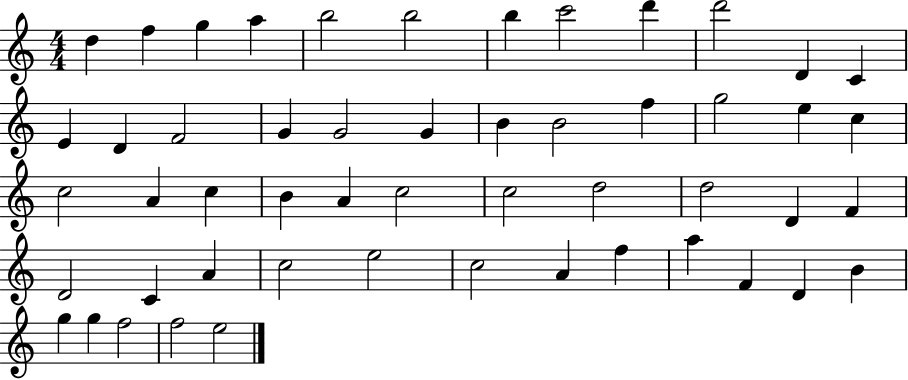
D5/q F5/q G5/q A5/q B5/h B5/h B5/q C6/h D6/q D6/h D4/q C4/q E4/q D4/q F4/h G4/q G4/h G4/q B4/q B4/h F5/q G5/h E5/q C5/q C5/h A4/q C5/q B4/q A4/q C5/h C5/h D5/h D5/h D4/q F4/q D4/h C4/q A4/q C5/h E5/h C5/h A4/q F5/q A5/q F4/q D4/q B4/q G5/q G5/q F5/h F5/h E5/h